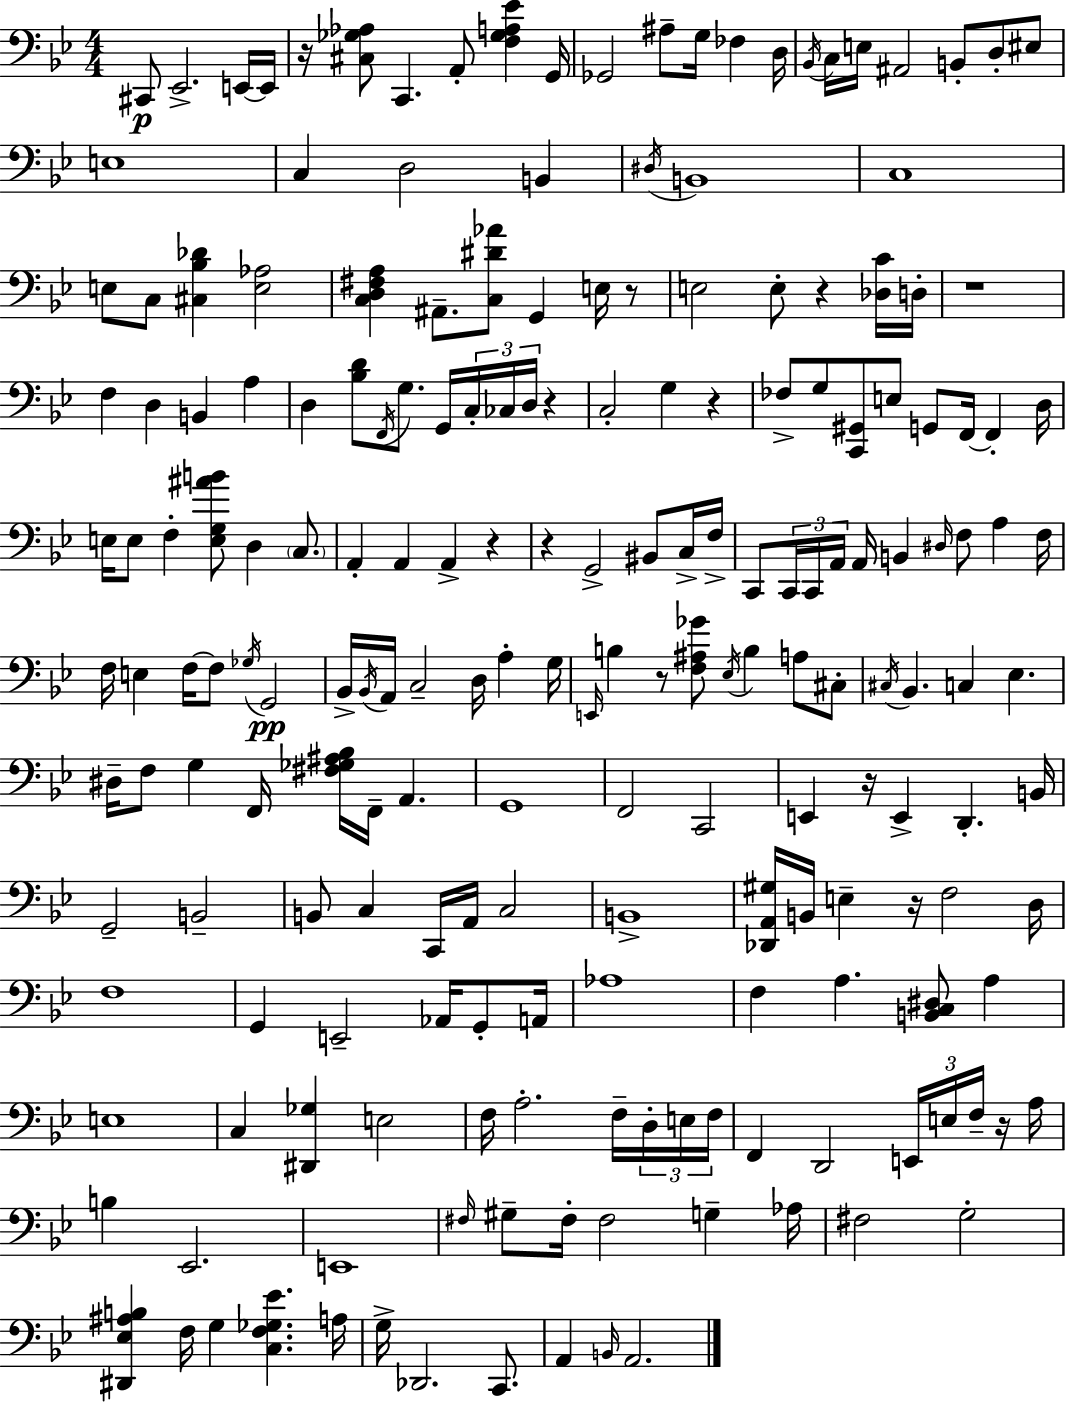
C#2/e Eb2/h. E2/s E2/s R/s [C#3,Gb3,Ab3]/e C2/q. A2/e [F3,Gb3,A3,Eb4]/q G2/s Gb2/h A#3/e G3/s Fb3/q D3/s {Bb2/s} C3/s E3/s A#2/h B2/e D3/e E#3/e E3/w C3/q D3/h B2/q {D#3/s} B2/w C3/w E3/e C3/e [C#3,Bb3,Db4]/q [E3,Ab3]/h [C3,D3,F#3,A3]/q A#2/e. [C3,D#4,Ab4]/e G2/q E3/s R/e E3/h E3/e R/q [Db3,C4]/s D3/s R/w F3/q D3/q B2/q A3/q D3/q [Bb3,D4]/e {F2/s} G3/e. G2/s 3(C3/s Cb3/s D3/s) R/q C3/h G3/q R/q Fb3/e G3/e [C2,G#2]/e E3/e G2/e F2/s F2/q D3/s E3/s E3/e F3/q [E3,G3,A#4,B4]/e D3/q C3/e. A2/q A2/q A2/q R/q R/q G2/h B#2/e C3/s F3/s C2/e 3(C2/s C2/s A2/s) A2/s B2/q {D#3/s} F3/e A3/q F3/s F3/s E3/q F3/s F3/e {Gb3/s} G2/h Bb2/s {Bb2/s} A2/s C3/h D3/s A3/q G3/s {E2/s} B3/q R/e [F3,A#3,Gb4]/e {Eb3/s} B3/q A3/e C#3/e {C#3/s} Bb2/q. C3/q Eb3/q. D#3/s F3/e G3/q F2/s [F#3,Gb3,A#3,Bb3]/s F2/s A2/q. G2/w F2/h C2/h E2/q R/s E2/q D2/q. B2/s G2/h B2/h B2/e C3/q C2/s A2/s C3/h B2/w [Db2,A2,G#3]/s B2/s E3/q R/s F3/h D3/s F3/w G2/q E2/h Ab2/s G2/e A2/s Ab3/w F3/q A3/q. [B2,C3,D#3]/e A3/q E3/w C3/q [D#2,Gb3]/q E3/h F3/s A3/h. F3/s 3(D3/s E3/s F3/s) F2/q D2/h 3(E2/s E3/s F3/s) R/s A3/s B3/q Eb2/h. E2/w {F#3/s} G#3/e F#3/s F#3/h G3/q Ab3/s F#3/h G3/h [D#2,Eb3,A#3,B3]/q F3/s G3/q [C3,F3,Gb3,Eb4]/q. A3/s G3/s Db2/h. C2/e. A2/q {B2/s} A2/h.